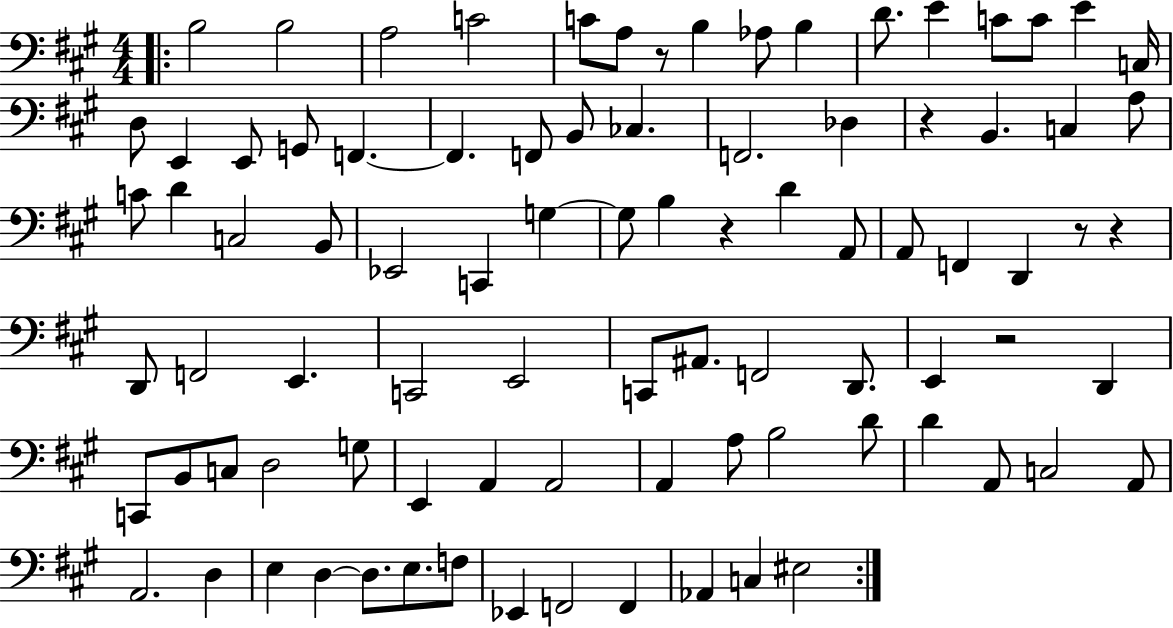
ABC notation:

X:1
T:
M:4/4
L:1/8
K:A clef=bass
|: B,4 B,4 | A,4 =C4 | =C A, z B,2 _A, B,2 | D3/2 E2 =C =C E2 =C,/2 |
D, E,,2 E,, =G,, =F,,3- | =F,,3 =F,, B,, _C,3 | =F,,6 _D,2 | z2 B,,3 =C,2 A, |
=C D2 =C,4 B,, | _E,,4 =C,,2 =G,2- | =G, B,2 z2 D2 A,, | A,, =F,,2 D,,2 z z2 |
D,, =F,,4 E,,3 | =C,,4 E,,4 | =C,, ^A,,3/2 =F,,4 D,,3/2 | E,,2 z4 D,,2 |
=C,, B,, =C, D,4 =G, | E,,2 A,,2 A,,4 | A,,2 A, B,4 D | D2 A,, =C,4 A,, |
A,,6 D,2 | E,2 D,2- D,3/2 E,3/2 =F, | _E,,2 =F,,4 =F,,2 | _A,,2 =C,2 ^E,4 :|